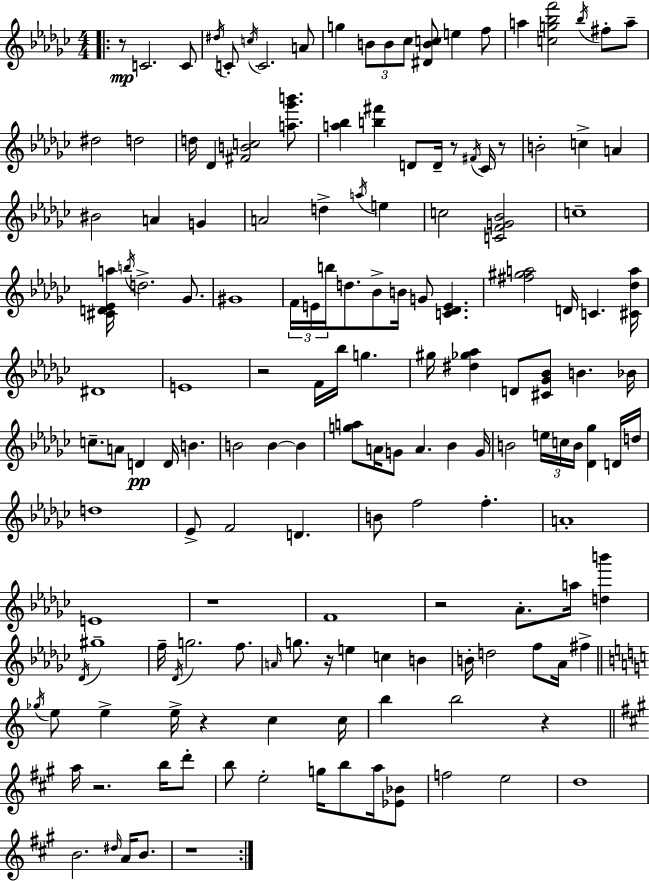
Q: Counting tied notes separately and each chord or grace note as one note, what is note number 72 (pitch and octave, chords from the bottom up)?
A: Bb4